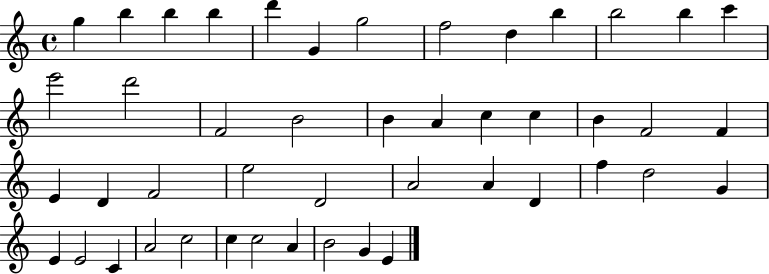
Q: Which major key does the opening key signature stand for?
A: C major